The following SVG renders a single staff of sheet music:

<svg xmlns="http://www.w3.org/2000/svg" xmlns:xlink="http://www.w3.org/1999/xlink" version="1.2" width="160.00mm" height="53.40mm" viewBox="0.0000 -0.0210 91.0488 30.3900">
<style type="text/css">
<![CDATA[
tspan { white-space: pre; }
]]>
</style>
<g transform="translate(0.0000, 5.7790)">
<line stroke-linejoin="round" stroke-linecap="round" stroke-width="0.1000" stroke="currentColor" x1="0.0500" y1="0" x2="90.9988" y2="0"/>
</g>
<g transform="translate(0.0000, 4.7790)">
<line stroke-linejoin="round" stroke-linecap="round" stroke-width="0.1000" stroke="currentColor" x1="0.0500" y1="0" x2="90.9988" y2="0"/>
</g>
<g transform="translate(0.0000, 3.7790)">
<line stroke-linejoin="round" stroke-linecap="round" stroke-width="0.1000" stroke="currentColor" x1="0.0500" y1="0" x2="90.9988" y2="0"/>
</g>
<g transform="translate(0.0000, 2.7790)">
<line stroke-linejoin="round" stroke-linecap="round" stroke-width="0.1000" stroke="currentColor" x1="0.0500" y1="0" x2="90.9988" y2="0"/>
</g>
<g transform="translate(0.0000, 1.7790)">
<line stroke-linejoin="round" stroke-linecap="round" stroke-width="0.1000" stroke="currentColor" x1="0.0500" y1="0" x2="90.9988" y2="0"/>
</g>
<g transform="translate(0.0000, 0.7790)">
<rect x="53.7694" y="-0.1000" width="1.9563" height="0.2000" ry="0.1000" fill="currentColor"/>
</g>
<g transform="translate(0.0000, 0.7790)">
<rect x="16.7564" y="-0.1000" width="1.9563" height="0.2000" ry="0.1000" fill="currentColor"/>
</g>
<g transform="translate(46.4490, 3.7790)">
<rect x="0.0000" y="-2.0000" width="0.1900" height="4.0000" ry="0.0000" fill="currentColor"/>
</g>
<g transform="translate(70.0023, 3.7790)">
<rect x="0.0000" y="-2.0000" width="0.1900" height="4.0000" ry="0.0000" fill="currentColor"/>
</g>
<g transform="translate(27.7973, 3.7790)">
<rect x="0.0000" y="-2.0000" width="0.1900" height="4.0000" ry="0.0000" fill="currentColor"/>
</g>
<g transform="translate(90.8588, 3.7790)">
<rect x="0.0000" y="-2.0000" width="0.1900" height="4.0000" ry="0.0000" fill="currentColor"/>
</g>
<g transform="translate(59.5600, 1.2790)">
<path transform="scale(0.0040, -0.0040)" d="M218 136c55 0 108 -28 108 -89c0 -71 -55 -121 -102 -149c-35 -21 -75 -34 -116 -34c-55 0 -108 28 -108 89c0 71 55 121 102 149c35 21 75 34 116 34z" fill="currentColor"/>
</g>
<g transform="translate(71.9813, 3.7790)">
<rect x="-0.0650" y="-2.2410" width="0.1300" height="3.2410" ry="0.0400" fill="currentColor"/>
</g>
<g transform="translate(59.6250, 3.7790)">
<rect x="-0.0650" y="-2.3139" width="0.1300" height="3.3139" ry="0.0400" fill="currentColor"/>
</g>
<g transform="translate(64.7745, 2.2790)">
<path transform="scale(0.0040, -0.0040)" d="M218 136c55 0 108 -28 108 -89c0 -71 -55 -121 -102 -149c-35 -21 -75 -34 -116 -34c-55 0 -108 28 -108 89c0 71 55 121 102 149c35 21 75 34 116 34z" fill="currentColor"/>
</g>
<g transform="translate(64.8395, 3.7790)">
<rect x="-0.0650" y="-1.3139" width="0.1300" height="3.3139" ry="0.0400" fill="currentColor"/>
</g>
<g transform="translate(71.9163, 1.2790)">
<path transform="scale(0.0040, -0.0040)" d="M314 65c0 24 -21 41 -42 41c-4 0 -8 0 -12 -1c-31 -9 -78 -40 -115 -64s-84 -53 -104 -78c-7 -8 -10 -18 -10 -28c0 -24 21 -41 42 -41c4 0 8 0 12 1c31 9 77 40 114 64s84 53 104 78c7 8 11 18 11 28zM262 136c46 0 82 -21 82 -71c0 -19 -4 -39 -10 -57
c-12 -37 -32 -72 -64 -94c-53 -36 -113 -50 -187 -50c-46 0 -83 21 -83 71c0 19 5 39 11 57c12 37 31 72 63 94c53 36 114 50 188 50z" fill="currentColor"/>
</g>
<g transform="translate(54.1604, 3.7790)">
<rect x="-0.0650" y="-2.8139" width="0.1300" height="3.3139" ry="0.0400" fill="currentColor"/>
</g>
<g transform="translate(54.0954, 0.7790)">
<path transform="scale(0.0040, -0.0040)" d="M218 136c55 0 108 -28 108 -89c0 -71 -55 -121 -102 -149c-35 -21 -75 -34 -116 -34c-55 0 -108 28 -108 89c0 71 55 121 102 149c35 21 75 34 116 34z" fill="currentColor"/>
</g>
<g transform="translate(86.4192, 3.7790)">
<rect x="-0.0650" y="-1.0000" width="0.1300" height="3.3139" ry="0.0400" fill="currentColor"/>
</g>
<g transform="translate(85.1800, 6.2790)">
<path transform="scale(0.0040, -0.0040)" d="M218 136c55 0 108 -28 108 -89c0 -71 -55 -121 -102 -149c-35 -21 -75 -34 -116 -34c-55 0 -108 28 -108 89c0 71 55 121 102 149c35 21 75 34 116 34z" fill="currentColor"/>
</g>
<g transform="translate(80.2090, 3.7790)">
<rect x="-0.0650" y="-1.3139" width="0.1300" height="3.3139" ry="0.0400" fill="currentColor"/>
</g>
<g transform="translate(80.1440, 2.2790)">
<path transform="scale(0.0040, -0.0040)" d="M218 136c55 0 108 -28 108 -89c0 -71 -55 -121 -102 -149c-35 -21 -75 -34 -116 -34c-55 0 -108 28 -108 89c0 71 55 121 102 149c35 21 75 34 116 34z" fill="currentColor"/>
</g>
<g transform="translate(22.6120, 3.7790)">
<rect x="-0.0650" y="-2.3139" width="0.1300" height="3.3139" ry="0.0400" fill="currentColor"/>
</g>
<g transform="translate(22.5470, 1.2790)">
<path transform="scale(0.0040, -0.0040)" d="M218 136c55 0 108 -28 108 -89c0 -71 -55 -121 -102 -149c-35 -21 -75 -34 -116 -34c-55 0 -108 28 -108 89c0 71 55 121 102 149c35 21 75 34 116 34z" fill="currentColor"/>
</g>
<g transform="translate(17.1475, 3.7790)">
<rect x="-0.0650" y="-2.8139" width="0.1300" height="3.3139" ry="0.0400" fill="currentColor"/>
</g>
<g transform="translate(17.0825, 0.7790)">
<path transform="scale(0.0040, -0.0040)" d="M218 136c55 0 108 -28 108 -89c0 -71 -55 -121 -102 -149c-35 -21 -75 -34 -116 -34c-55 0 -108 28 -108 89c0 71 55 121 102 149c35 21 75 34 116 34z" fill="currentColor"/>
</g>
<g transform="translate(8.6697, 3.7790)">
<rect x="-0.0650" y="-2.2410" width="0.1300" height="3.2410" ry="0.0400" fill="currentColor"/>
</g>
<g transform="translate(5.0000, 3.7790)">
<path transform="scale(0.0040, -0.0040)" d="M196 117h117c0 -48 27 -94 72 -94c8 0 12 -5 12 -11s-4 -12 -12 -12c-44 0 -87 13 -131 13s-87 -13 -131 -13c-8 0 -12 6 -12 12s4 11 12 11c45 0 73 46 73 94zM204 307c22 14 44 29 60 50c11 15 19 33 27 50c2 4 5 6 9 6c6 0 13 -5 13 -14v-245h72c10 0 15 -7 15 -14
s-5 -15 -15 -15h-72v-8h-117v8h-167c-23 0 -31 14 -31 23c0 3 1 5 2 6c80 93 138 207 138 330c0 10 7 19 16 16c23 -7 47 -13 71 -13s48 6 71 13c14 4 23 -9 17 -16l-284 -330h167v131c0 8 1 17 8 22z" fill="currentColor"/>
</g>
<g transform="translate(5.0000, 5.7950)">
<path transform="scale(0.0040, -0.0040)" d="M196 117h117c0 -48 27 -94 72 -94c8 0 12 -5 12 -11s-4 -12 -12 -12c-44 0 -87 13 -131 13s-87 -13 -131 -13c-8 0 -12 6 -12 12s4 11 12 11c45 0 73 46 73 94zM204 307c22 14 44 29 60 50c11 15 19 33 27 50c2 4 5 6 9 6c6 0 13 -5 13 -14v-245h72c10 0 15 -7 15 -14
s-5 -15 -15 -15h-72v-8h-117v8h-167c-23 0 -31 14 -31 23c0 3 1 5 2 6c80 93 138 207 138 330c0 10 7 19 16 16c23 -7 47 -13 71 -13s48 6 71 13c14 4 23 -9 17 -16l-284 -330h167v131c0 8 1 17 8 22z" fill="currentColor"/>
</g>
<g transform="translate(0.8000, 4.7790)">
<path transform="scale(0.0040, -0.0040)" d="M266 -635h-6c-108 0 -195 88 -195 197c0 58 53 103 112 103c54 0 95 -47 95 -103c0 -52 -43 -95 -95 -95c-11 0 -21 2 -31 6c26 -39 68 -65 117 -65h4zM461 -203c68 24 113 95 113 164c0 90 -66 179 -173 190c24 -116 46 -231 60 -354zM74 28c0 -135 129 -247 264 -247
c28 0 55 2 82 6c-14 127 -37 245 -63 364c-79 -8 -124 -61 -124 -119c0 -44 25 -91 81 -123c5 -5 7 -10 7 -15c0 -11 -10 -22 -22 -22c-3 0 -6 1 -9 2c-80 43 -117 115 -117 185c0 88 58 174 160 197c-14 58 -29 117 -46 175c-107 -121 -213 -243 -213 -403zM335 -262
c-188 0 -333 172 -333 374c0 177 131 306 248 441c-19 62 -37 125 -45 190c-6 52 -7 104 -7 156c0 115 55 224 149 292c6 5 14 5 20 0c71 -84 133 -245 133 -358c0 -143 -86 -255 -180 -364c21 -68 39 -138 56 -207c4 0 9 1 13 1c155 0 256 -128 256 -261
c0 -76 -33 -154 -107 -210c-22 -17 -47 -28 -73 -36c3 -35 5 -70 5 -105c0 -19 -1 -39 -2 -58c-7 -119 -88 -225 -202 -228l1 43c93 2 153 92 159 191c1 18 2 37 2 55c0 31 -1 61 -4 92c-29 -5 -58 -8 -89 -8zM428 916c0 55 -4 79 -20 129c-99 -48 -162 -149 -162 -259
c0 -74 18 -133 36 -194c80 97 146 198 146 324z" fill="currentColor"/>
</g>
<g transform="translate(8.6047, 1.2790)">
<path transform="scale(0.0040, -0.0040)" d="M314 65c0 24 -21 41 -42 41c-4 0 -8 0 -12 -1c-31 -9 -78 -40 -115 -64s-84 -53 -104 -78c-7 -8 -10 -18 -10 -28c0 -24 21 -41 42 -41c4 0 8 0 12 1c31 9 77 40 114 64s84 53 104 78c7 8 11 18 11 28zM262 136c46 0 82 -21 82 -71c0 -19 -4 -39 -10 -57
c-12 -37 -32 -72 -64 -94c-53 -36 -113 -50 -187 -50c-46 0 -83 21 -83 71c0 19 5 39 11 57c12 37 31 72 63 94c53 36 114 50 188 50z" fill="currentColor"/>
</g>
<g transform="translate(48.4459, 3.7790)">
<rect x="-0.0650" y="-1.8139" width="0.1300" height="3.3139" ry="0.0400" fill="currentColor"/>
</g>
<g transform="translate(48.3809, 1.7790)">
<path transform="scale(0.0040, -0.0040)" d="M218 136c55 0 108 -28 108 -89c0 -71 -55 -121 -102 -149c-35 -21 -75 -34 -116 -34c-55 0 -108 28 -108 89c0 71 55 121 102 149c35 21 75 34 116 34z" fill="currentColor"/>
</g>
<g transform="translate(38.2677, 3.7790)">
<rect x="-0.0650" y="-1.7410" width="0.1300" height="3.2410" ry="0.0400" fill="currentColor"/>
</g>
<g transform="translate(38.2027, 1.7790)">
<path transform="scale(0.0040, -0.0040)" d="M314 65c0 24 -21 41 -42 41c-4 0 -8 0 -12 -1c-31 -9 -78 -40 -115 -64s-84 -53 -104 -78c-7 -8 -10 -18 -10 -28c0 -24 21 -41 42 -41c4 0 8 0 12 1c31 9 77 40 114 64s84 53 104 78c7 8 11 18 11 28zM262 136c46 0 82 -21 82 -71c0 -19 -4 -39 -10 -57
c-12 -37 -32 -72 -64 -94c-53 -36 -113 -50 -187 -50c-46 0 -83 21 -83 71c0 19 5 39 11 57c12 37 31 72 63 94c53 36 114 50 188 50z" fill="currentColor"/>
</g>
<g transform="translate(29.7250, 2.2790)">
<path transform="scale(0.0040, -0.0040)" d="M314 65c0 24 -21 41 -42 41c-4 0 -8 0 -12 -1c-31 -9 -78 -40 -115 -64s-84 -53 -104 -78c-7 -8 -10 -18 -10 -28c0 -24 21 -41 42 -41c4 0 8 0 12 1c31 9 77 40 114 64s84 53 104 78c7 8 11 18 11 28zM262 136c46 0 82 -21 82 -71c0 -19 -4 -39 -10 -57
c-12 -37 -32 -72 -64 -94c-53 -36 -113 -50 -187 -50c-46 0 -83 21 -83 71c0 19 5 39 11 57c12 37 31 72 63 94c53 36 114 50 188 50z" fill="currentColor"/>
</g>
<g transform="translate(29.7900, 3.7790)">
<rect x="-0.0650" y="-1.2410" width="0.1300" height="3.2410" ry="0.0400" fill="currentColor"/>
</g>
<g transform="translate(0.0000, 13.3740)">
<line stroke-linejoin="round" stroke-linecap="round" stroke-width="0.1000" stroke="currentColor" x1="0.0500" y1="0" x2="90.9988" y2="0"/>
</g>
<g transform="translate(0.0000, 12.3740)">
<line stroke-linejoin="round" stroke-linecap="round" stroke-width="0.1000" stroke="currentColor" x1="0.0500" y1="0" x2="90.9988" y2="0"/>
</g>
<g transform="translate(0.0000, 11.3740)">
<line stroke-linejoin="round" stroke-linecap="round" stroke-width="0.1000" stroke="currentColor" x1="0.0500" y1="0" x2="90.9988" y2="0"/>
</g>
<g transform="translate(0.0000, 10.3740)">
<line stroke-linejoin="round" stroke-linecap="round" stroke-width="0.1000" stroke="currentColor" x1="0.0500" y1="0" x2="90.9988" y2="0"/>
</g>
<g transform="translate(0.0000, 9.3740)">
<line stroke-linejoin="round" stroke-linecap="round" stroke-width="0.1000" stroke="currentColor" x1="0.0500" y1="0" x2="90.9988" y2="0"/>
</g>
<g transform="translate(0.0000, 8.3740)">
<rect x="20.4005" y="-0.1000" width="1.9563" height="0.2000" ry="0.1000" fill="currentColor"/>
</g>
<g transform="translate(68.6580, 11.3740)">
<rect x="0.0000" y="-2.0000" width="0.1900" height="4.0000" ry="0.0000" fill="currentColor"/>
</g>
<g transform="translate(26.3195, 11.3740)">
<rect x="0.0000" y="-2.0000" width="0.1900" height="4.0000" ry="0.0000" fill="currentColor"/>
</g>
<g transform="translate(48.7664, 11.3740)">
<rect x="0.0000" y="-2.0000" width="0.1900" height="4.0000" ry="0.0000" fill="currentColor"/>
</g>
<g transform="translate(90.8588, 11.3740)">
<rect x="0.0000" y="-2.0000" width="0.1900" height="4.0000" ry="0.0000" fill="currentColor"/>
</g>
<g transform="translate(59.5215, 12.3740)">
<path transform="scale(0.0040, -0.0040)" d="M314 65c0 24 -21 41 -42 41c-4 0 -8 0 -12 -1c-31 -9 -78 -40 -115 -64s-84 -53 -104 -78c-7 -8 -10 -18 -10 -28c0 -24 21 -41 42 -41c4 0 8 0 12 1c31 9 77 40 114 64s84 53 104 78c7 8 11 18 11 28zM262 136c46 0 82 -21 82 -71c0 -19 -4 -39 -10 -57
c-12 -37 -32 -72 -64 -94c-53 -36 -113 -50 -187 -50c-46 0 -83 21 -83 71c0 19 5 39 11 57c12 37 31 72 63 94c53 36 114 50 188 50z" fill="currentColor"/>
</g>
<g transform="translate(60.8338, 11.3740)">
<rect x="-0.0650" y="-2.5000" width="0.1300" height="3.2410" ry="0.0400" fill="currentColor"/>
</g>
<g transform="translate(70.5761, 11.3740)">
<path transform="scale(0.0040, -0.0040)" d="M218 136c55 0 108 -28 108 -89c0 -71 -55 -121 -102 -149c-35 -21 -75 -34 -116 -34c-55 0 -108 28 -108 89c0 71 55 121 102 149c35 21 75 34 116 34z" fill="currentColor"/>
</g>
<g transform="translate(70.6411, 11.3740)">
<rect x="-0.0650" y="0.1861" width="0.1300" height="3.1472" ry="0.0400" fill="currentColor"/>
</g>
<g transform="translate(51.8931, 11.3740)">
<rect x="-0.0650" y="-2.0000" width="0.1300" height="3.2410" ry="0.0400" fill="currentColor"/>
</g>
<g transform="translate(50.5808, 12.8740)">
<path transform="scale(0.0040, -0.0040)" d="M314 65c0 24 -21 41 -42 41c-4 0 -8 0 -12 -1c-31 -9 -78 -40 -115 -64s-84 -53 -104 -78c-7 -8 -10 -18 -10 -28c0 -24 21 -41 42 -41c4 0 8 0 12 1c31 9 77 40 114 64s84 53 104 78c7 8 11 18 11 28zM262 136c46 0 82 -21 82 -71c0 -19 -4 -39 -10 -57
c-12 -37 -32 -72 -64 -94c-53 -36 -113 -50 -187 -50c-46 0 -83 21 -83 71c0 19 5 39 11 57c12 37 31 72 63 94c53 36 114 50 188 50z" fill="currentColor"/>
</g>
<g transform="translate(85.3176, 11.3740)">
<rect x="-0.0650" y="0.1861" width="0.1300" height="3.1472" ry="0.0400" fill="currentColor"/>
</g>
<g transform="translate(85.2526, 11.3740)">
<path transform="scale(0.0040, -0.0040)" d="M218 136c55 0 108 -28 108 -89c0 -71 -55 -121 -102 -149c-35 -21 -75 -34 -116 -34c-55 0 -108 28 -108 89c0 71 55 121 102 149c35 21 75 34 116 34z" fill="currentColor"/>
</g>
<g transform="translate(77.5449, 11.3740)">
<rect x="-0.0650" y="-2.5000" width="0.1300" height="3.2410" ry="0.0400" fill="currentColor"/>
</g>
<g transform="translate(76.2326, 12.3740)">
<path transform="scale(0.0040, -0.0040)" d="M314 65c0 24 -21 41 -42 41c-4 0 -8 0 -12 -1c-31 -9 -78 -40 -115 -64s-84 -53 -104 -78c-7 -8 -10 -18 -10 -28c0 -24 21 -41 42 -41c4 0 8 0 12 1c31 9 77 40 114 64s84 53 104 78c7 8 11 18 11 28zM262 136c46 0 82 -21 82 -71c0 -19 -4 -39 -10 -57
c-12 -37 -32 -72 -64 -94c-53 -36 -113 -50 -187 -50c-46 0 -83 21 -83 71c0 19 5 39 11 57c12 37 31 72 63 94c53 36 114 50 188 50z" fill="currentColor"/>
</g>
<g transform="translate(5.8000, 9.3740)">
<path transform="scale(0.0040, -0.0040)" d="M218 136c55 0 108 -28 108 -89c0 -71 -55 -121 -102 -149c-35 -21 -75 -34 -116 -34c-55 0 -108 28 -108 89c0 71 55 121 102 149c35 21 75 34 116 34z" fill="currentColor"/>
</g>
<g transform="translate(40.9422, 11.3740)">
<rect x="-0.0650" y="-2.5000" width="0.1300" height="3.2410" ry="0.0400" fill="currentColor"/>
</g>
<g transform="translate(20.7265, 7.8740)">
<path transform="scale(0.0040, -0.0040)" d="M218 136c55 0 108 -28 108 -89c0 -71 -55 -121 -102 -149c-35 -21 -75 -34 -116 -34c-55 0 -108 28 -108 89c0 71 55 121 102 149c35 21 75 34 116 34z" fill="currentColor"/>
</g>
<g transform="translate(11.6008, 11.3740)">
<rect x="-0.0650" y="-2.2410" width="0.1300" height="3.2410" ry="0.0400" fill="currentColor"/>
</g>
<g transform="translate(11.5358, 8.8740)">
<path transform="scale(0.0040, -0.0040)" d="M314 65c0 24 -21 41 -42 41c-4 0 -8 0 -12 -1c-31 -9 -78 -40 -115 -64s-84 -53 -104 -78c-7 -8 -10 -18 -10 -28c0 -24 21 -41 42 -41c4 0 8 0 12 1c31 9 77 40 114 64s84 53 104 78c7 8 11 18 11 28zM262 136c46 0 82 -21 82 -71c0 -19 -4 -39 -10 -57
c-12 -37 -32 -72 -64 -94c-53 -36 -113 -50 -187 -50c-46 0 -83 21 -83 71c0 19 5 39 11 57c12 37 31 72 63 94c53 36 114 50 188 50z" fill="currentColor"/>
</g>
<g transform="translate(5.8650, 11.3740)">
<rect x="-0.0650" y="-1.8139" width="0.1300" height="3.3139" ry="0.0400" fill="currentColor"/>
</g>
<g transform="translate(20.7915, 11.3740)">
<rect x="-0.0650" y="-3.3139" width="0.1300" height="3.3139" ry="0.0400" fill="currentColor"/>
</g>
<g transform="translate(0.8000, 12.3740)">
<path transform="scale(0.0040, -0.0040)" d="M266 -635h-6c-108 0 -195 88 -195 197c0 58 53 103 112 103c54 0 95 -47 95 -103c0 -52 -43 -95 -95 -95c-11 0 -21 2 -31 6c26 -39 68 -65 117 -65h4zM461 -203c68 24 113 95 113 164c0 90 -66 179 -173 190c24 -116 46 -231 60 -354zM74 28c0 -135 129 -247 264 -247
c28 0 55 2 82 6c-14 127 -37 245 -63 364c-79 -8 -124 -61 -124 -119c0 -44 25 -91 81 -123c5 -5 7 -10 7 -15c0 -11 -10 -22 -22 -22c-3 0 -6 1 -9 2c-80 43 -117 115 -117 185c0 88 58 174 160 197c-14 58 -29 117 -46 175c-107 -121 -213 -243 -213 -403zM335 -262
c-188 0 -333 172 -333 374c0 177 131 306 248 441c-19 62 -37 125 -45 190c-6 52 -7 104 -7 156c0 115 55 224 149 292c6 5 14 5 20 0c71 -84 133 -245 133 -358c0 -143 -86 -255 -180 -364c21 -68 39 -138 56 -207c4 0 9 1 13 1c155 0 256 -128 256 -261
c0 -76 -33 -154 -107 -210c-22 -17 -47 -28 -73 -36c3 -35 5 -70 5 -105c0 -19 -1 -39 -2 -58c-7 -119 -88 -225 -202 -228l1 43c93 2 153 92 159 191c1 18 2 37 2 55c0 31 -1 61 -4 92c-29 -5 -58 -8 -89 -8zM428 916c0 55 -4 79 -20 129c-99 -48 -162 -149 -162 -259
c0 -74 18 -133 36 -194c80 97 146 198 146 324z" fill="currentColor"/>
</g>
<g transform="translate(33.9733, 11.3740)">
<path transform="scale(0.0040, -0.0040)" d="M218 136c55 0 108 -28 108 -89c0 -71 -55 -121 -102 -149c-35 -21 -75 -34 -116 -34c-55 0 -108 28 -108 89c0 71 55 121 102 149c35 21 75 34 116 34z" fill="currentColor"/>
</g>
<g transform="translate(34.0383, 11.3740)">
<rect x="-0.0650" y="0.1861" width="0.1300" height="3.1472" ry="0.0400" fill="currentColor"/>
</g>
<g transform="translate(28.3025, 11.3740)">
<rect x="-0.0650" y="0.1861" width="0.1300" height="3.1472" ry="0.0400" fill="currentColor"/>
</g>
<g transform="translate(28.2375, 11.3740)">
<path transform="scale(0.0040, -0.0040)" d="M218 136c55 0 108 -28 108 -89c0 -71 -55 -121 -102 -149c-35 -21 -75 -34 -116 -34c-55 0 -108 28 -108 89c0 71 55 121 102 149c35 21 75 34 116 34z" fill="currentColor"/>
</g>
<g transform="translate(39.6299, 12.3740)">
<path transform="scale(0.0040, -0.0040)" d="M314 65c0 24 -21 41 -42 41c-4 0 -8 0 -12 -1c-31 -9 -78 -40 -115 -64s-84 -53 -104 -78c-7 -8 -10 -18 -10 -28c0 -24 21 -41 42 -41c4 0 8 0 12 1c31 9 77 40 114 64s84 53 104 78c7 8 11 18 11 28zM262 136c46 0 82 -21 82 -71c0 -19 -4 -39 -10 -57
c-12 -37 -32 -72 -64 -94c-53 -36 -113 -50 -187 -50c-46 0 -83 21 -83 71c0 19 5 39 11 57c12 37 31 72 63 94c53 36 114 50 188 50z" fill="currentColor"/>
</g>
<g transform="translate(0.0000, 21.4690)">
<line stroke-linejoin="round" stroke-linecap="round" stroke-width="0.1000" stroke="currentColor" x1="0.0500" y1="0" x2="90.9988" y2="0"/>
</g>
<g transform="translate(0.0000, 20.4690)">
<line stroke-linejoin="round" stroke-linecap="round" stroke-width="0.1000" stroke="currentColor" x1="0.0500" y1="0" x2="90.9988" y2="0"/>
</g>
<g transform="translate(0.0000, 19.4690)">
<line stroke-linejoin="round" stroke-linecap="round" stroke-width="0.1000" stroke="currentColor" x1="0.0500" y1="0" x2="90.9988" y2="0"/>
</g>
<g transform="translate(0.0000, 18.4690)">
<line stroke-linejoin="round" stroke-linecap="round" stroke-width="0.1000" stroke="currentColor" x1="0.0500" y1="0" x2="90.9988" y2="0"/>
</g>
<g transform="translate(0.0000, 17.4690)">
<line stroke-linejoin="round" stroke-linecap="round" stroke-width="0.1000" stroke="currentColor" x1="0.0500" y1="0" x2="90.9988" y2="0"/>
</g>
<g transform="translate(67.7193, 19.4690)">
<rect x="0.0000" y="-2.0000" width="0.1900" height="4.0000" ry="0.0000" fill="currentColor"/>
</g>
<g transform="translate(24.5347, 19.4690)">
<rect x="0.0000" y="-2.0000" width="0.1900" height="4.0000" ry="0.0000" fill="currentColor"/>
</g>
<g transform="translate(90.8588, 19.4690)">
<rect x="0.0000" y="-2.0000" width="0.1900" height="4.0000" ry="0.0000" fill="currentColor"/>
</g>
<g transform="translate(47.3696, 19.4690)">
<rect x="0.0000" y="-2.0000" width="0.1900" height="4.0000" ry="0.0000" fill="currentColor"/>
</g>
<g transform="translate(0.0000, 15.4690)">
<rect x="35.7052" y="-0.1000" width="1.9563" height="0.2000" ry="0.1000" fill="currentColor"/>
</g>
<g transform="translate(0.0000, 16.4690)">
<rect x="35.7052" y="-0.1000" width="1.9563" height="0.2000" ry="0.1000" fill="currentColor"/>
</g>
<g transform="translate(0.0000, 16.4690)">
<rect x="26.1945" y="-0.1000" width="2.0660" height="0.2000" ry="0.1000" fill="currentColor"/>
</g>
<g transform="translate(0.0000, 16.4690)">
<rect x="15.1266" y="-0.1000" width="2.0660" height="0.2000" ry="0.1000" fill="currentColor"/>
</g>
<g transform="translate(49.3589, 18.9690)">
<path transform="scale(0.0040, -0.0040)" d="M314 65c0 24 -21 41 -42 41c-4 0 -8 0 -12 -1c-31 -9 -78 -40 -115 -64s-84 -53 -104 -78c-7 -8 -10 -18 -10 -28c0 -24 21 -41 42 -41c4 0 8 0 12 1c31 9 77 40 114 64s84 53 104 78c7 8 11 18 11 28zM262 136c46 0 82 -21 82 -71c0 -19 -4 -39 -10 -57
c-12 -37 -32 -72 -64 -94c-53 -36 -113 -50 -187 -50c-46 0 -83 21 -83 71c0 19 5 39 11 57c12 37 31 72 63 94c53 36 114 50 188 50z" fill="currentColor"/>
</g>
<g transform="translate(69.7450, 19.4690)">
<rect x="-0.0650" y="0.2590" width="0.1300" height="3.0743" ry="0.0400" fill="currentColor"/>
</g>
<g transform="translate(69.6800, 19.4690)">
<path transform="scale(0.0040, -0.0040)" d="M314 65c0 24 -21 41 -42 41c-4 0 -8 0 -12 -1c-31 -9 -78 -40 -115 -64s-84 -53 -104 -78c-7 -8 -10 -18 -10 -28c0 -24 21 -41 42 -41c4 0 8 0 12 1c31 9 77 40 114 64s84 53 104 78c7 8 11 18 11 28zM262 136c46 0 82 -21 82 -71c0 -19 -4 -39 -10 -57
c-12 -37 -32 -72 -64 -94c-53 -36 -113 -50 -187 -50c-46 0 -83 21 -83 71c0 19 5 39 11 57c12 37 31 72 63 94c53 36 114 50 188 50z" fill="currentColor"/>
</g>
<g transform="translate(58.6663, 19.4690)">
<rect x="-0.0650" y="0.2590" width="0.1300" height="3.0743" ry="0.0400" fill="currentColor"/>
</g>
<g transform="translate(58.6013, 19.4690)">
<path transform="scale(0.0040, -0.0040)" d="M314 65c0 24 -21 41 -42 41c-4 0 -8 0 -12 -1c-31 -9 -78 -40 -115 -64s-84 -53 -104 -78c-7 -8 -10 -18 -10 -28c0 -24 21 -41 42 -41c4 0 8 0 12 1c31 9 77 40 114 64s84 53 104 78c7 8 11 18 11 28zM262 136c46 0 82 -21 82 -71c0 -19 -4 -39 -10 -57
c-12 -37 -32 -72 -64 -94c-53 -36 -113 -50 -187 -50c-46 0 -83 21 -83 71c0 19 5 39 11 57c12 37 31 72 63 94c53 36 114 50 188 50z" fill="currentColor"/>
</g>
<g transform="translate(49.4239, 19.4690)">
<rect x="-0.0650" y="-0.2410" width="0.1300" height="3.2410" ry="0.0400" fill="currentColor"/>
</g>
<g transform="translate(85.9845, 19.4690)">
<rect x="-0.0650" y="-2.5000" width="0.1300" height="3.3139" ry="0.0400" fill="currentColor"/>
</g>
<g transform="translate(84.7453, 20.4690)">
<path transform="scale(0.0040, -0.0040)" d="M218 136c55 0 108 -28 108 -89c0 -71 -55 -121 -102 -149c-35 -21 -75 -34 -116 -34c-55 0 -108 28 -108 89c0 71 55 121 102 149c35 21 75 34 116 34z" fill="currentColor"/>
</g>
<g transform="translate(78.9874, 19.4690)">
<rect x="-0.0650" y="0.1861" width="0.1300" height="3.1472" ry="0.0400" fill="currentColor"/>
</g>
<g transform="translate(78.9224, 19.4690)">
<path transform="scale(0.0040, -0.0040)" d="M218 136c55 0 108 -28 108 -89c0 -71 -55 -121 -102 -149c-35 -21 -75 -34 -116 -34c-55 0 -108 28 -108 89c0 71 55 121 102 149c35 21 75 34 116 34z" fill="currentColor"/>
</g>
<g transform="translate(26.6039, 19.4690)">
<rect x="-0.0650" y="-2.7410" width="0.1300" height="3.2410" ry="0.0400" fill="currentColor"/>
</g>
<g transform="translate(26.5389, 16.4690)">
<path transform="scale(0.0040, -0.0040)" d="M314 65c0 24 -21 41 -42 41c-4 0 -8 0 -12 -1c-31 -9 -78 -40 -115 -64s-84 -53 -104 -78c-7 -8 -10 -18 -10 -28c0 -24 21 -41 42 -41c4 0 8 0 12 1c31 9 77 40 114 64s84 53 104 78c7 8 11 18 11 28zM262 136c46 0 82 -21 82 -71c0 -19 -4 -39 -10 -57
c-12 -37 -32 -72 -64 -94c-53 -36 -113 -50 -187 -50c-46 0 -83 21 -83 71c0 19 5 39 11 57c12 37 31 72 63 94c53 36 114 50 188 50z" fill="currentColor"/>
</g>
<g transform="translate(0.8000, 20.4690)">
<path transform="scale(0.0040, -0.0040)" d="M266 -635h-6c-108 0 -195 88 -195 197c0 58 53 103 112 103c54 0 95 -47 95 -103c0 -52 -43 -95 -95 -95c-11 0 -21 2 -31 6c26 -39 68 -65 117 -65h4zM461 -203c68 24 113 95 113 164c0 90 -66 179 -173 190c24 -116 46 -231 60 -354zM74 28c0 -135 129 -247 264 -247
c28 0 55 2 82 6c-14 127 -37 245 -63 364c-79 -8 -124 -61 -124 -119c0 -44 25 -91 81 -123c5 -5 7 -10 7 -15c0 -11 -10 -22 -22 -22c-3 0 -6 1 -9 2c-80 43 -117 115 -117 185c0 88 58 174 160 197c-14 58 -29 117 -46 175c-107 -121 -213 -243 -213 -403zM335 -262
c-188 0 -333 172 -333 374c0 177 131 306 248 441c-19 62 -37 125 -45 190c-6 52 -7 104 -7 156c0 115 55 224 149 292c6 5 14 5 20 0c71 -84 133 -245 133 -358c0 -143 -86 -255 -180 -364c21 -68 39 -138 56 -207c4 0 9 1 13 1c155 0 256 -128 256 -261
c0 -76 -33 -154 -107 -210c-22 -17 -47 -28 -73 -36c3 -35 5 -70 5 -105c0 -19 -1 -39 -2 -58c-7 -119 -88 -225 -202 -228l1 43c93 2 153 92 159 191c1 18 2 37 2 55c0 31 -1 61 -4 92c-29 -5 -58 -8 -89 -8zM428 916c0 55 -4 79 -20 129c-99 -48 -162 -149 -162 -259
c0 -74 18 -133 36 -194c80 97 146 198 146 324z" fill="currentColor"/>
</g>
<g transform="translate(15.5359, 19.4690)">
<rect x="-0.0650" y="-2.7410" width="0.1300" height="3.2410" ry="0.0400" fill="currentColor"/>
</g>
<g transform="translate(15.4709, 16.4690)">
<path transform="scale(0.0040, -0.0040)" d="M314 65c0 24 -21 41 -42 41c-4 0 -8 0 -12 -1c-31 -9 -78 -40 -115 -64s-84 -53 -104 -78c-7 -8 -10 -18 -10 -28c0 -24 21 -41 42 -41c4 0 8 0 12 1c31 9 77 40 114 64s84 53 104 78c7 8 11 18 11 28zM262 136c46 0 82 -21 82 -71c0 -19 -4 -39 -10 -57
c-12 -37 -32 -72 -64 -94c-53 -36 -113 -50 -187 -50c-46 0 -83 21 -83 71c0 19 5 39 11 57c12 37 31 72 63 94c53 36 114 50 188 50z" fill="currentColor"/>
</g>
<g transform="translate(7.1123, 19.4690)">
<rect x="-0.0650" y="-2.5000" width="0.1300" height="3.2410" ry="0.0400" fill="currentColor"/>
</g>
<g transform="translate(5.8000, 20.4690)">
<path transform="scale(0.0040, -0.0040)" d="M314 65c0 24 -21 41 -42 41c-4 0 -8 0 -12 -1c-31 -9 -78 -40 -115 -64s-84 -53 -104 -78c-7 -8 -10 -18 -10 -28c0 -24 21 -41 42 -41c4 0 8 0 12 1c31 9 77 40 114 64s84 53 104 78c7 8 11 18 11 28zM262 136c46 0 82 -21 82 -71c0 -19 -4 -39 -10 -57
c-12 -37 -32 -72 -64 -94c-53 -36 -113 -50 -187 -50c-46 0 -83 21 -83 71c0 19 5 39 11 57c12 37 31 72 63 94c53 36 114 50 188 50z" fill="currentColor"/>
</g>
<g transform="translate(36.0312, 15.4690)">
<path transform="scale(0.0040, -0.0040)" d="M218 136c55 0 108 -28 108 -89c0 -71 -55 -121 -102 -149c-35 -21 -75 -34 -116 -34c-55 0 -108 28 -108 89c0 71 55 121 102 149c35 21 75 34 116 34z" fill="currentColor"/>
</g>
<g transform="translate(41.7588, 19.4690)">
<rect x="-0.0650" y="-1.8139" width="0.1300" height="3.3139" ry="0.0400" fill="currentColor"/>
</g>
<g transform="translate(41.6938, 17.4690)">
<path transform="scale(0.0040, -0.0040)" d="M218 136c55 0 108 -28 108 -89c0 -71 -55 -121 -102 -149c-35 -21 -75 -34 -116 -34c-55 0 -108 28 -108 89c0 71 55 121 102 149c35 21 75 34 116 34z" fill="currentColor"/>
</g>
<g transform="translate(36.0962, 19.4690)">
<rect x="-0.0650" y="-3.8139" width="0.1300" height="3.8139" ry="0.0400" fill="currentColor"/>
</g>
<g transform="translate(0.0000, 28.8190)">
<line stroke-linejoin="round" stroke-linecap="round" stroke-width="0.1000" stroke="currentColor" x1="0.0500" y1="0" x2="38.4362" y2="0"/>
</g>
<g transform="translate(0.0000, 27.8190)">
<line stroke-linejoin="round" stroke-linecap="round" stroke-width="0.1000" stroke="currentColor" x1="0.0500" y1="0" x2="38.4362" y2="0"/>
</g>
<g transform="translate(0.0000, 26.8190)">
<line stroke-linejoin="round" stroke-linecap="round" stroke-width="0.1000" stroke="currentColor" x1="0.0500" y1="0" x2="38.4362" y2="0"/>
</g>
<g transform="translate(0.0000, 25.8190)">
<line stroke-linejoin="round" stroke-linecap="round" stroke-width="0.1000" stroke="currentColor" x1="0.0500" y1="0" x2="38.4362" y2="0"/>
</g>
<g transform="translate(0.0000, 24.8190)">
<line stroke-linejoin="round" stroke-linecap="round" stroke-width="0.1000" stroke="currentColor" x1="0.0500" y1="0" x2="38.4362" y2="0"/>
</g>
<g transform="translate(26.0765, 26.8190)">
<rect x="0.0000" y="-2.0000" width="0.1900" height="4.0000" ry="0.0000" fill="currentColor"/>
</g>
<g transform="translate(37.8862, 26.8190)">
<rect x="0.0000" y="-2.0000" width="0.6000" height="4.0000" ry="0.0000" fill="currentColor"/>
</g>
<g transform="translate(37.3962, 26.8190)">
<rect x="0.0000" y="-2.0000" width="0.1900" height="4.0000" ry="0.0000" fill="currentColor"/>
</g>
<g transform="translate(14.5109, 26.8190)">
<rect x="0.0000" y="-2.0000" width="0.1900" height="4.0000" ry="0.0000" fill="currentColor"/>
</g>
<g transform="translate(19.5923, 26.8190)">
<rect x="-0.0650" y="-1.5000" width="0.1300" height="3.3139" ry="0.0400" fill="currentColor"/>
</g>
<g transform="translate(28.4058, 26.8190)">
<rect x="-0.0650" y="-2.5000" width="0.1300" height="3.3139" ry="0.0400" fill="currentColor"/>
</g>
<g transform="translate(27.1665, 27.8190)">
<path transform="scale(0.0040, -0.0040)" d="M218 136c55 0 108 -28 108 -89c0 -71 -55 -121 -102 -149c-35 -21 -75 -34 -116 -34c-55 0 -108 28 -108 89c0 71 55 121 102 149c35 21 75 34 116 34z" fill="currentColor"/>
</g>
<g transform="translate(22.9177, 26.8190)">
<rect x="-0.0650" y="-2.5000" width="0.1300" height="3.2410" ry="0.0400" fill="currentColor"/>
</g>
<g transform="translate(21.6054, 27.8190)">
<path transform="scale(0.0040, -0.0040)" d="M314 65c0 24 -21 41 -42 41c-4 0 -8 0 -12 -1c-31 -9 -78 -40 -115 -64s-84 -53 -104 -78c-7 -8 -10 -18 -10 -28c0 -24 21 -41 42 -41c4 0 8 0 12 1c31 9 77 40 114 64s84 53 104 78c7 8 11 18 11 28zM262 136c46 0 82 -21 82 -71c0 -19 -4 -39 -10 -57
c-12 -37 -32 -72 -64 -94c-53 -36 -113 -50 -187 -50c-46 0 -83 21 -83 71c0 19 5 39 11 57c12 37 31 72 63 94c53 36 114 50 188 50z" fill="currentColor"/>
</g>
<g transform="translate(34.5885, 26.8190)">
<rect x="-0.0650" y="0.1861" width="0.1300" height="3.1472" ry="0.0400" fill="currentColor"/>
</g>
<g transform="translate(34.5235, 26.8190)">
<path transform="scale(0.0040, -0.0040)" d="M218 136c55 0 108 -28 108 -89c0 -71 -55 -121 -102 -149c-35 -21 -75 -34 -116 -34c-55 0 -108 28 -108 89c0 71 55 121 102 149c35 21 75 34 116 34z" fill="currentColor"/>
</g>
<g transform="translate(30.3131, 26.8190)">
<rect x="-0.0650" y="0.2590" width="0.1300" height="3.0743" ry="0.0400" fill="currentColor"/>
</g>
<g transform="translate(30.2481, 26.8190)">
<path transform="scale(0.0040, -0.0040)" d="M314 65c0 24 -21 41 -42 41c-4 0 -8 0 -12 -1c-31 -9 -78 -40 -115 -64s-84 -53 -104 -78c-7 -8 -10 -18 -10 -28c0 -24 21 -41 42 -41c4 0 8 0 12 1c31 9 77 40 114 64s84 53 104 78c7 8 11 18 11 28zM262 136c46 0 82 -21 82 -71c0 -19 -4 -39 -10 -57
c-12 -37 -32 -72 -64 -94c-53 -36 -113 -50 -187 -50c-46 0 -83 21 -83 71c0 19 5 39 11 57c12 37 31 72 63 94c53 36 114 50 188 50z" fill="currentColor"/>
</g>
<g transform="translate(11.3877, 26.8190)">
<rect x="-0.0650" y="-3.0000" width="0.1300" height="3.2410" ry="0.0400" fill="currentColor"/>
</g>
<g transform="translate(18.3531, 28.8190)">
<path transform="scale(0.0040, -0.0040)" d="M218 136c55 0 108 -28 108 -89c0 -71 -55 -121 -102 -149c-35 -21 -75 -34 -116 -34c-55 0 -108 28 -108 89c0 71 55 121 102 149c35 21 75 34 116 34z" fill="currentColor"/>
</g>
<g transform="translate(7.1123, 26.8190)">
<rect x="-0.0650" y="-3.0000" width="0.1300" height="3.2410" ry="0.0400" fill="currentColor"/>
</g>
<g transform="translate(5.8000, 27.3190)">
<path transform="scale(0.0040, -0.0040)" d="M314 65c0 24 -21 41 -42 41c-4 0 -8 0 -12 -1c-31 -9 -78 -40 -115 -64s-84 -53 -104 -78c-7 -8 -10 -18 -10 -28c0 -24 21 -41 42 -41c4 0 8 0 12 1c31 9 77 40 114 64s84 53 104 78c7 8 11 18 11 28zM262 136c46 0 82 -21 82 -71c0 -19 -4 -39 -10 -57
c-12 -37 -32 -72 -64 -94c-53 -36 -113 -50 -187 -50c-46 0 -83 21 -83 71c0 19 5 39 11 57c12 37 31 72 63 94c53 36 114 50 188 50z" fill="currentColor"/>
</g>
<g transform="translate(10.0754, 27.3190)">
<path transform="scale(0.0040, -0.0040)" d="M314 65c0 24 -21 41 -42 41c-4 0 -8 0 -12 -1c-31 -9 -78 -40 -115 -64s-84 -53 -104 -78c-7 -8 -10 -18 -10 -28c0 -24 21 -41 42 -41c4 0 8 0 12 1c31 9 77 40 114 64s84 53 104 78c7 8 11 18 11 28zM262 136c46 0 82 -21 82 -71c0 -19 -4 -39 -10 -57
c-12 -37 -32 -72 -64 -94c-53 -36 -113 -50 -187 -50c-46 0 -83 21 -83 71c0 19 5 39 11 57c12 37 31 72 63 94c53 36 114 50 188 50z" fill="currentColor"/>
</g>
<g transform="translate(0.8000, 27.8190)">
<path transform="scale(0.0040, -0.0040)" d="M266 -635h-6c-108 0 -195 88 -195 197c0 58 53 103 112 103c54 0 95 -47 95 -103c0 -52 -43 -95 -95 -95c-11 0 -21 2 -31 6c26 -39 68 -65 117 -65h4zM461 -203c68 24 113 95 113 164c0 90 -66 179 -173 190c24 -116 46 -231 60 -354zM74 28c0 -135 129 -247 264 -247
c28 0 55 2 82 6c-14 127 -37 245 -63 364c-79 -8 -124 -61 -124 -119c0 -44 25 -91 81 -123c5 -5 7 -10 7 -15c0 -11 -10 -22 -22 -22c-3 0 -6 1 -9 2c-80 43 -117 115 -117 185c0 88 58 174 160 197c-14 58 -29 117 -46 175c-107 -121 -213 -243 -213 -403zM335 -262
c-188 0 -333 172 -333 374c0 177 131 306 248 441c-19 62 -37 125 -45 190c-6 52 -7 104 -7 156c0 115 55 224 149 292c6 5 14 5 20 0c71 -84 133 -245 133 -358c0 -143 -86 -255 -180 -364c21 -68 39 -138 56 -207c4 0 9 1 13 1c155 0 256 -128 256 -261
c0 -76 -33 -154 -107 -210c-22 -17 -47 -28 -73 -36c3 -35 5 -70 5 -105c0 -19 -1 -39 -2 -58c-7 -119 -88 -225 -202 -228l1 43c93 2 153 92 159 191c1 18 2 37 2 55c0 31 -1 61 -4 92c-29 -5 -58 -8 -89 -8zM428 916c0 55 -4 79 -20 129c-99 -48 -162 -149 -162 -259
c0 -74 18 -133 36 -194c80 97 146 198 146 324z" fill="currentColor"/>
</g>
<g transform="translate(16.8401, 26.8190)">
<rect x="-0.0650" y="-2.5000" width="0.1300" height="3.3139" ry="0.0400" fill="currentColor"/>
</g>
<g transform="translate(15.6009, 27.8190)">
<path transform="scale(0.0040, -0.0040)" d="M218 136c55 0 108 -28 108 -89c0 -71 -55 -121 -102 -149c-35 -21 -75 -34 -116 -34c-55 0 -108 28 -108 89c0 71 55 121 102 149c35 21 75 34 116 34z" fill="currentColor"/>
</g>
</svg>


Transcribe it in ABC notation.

X:1
T:
M:4/4
L:1/8
K:C
g4 a2 g2 | e4 f4 | f2 a2 g2 e2 | g4 e2 D2 |
f2 g4 b2 | B2 B2 G4 | F4 G4 | B2 G4 B2 |
G4 a4 | a4 c'2 f2 | c4 B4 | B4 B2 G2 |
A4 A4 | G2 E2 G4 | G2 B4 B2 |]